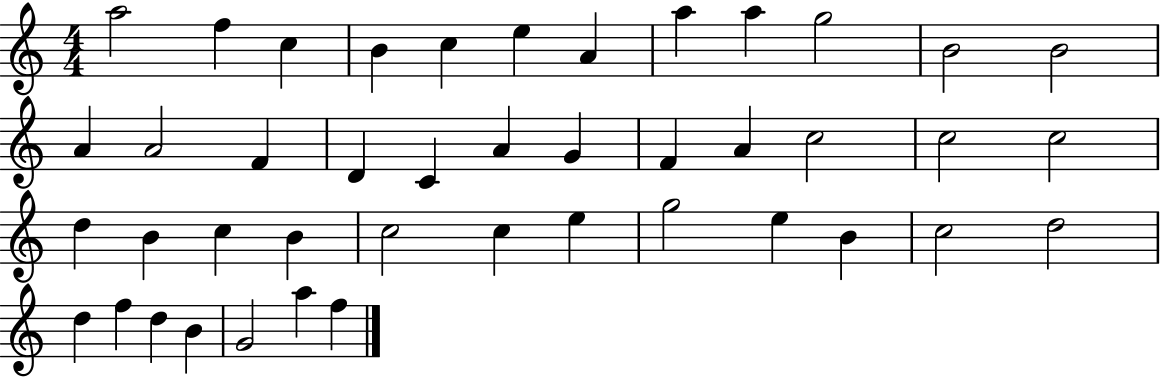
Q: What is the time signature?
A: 4/4